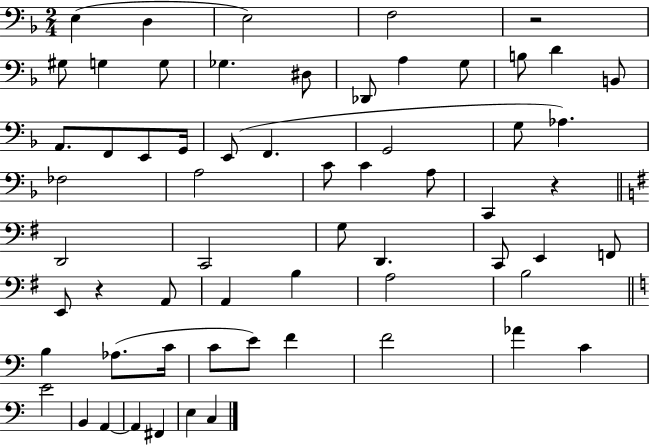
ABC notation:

X:1
T:
M:2/4
L:1/8
K:F clef=bass
(E,2 D,2 | E,4) | F,4 | z4 |
^G, =G,2 =G, | _G,3 ^D, | _D,, A,2 G, | =B, D2 =B,, |
A,,3/2 F,, E,, G,,/2 | (E,, F,,3 | G,,4 | G, _A,3) |
_F,4 | A,4 | C C2 A, | C,,2 z2 ||
K:G clef=bass
D,,4 | C,,4 | G, D,,3 | C,, E,,2 =F,, |
E,, z2 A,, | A,,2 B,2 | A,4 | B,4 ||
K:Am clef=bass
B,2 (_A,3/2 C/2 | C E) F2 | F4 | _A2 C2 |
E4 | B,,2 A,,2- | A,,2 ^F,,2 | E,2 C,2 |]